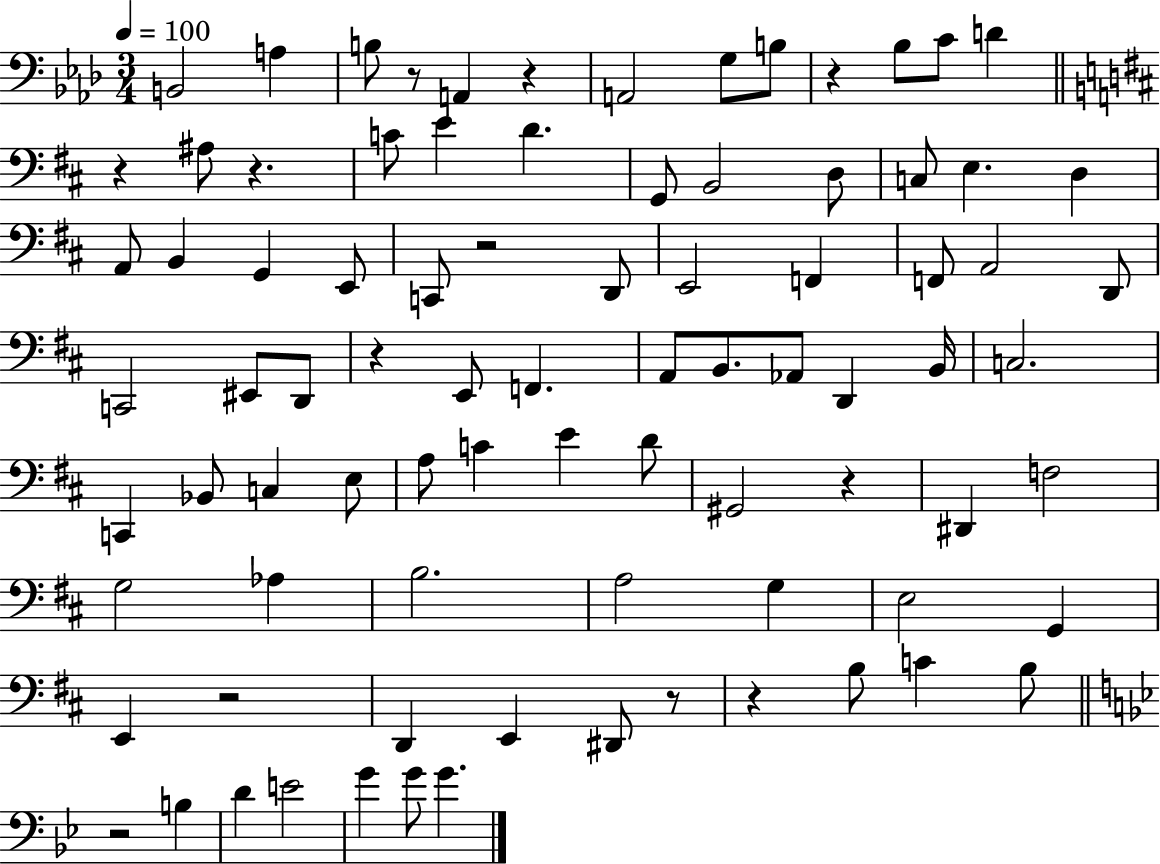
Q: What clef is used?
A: bass